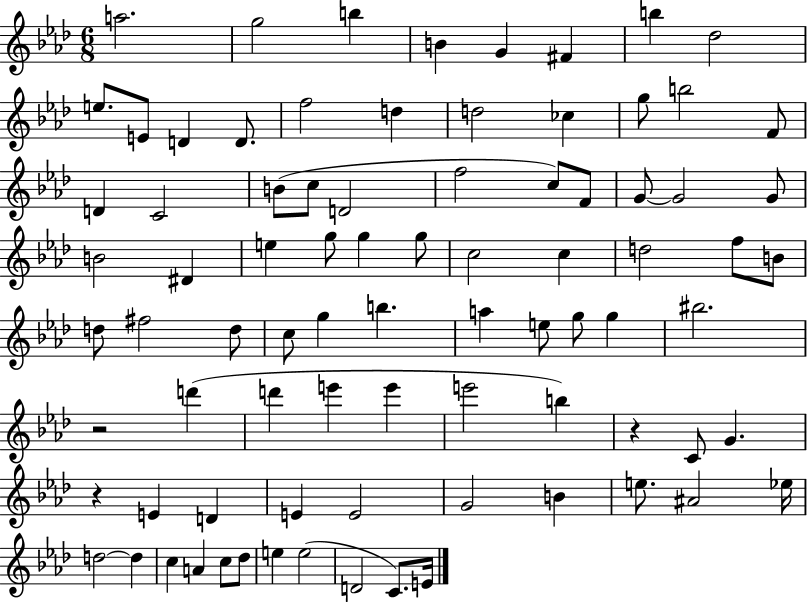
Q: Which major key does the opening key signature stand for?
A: Ab major